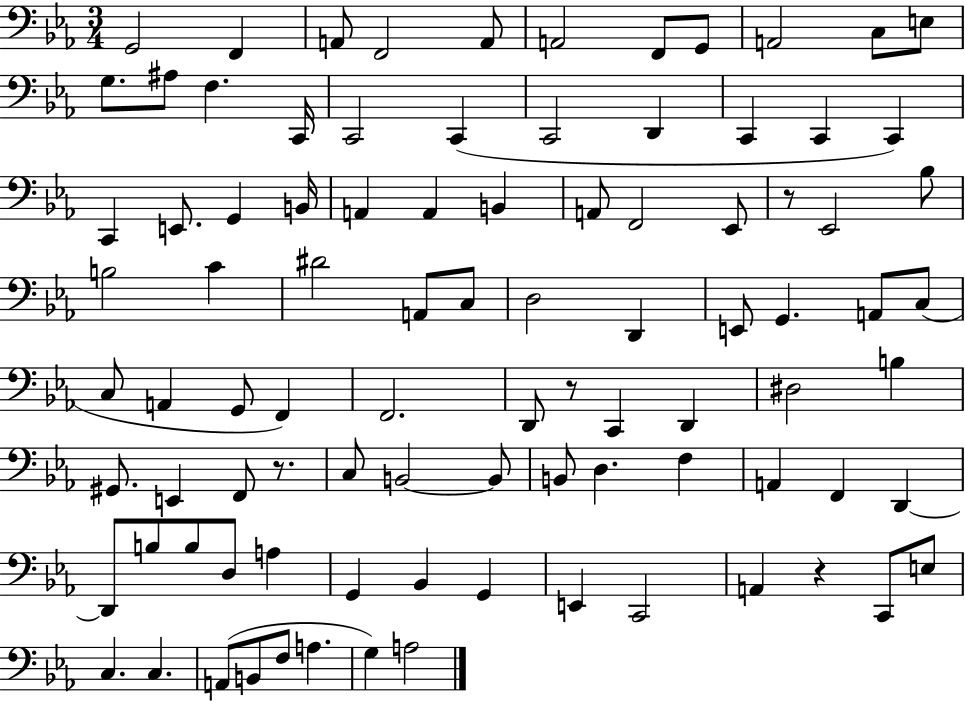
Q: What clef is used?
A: bass